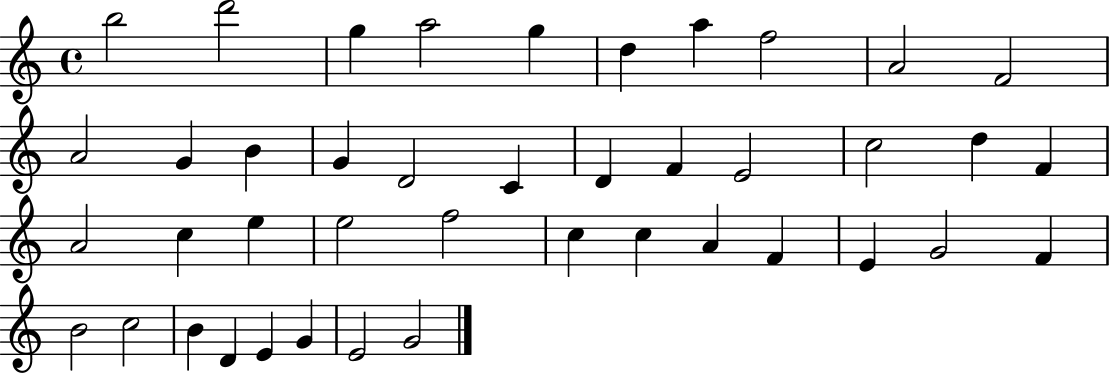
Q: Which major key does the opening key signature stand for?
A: C major